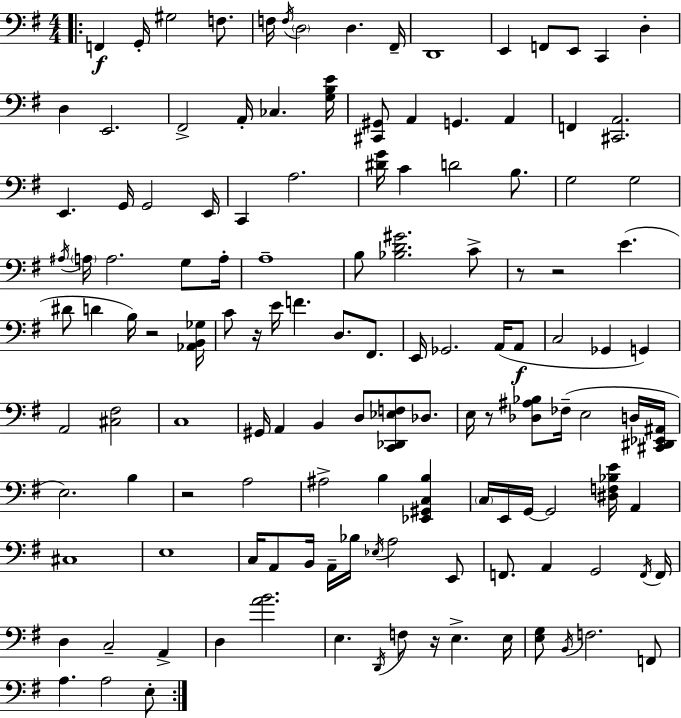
{
  \clef bass
  \numericTimeSignature
  \time 4/4
  \key g \major
  \repeat volta 2 { \bar ".|:" f,4\f g,16-. gis2 f8. | f16 \acciaccatura { f16 } \parenthesize d2 d4. fis,16-- | d,1 | e,4 f,8 e,8 c,4 d4-. | \break d4 e,2. | fis,2-> a,16-. ces4. <g b e'>16 | <cis, gis,>8 a,4 g,4. a,4 | f,4 <cis, a,>2. | \break e,4. g,16 g,2 e,16 | c,4 a2. | <dis' g'>16 c'4 d'2 b8. | g2 g2 | \break \acciaccatura { ais16 } \parenthesize a16 a2. g8 a16-. | a1-- | b8 <bes d' gis'>2. c'8-> | r8 r2 e'4.( | \break dis'8 d'4 b16) r2 <aes, b, ges>16 | c'8 r16 e'16 f'4. d8. fis,8. | e,16 ges,2. a,16( a,8\f | c2 ges,4 g,4) | \break a,2 <cis fis>2 | c1 | gis,16 a,4 b,4 d8 <c, des, ees f>8 des8. | e16 r8 <des ais bes>8 fes16--( e2 d16 <cis, dis, ees, ais,>16 | \break e2.) b4 | r2 a2 | ais2-> b4 <ees, gis, c b>4 | \parenthesize c16 e,16 g,16~ g,2 <dis f bes e'>16 a,4 | \break cis1 | e1 | c16 a,8 b,16 a,16-- bes16 \acciaccatura { ees16 } a2 e,8 | f,8. a,4 g,2 \acciaccatura { f,16 } f,16 | \break d4 c2-- a,4-> | d4 <a' b'>2. | e4. \acciaccatura { d,16 } f8 r16 e4.-> e16 | <e g>8 \acciaccatura { b,16 } f2. f,8 | \break a4. a2 e8-. | }
}